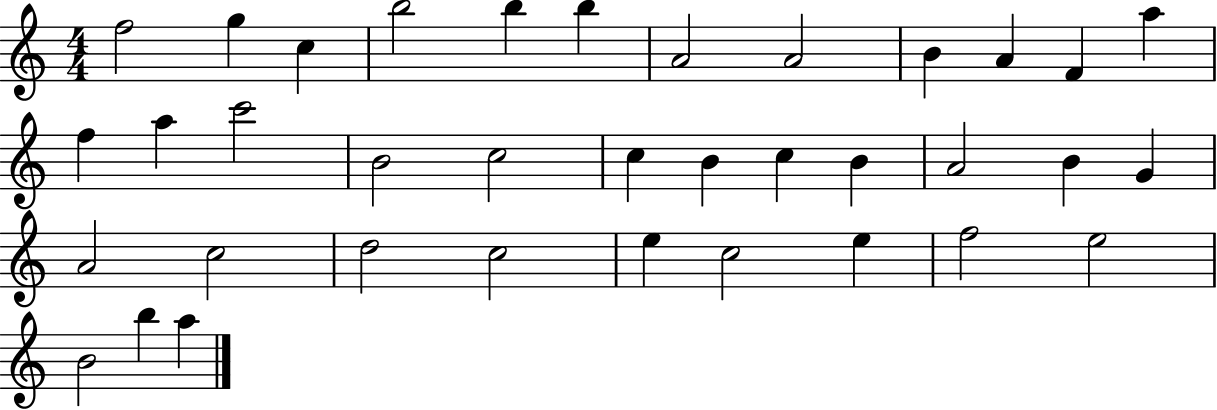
X:1
T:
M:4/4
L:1/8
K:C
f4 g2 c2 | b4 b2 b2 | A4 A4 | B2 A2 F2 a2 |
f2 a2 c'4 | B4 c4 | c2 B2 c2 B2 | A4 B2 G2 |
A4 c4 | d4 c4 | e2 c4 e2 | f4 e4 |
B4 b2 a2 |]